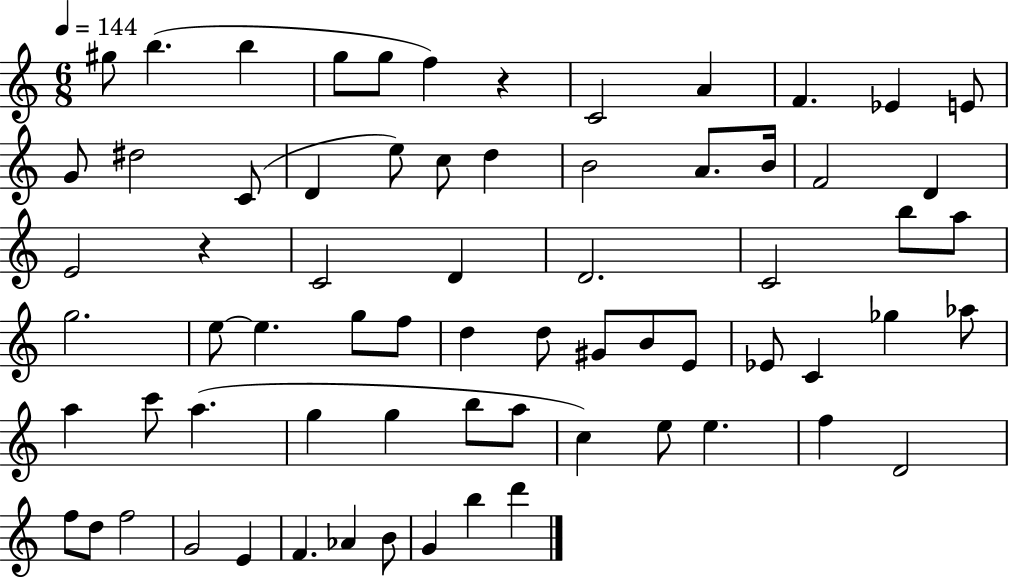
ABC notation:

X:1
T:
M:6/8
L:1/8
Q:1/4=144
K:C
^g (b3 b2 | g g f2) z2 | C4 A2 | F3 _E2 =E |
G ^d4 (C | D2 e) c d2 | B4 A3/2 B/2 | F4 D2 |
E4 z2 | C4 D2 | D6 | C4 b a |
g6 | e- e3 g f | d2 d ^G B E | _E C2 _g2 _a |
a2 c' (a3 | g2 g2 b a | c2) e e3 | f2 D4 |
f d f4 | G4 E2 | F3 _A2 B | G2 b2 d'2 |]